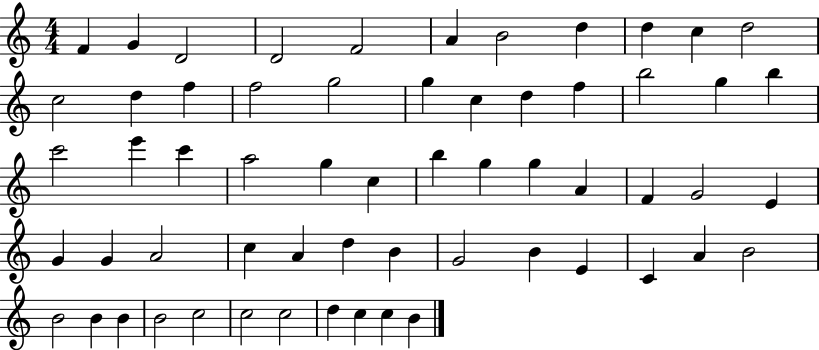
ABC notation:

X:1
T:
M:4/4
L:1/8
K:C
F2 G2 D4 | D4 F4 | A2 B4 d2 | d2 c2 d4 |
c4 d2 f2 | f4 g4 | g2 c2 d2 f2 | b4 g2 b2 |
c'4 e'2 c'2 | a4 g2 c2 | b2 g2 g2 A2 | F2 G4 E2 |
G2 G2 A4 | c2 A2 d2 B2 | G4 B2 E2 | C2 A2 B4 |
B4 B2 B2 | B4 c4 | c4 c4 | d2 c2 c2 B2 |]